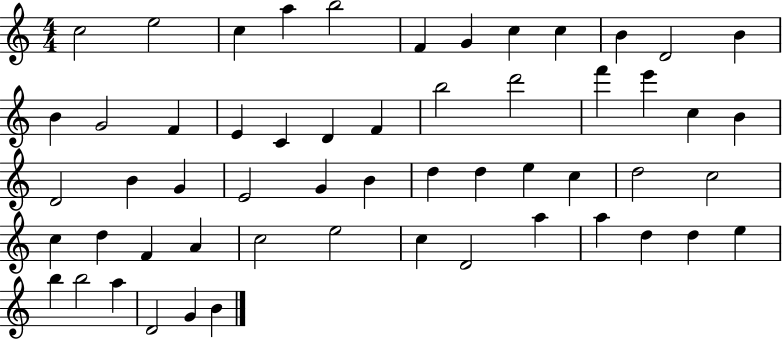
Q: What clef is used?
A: treble